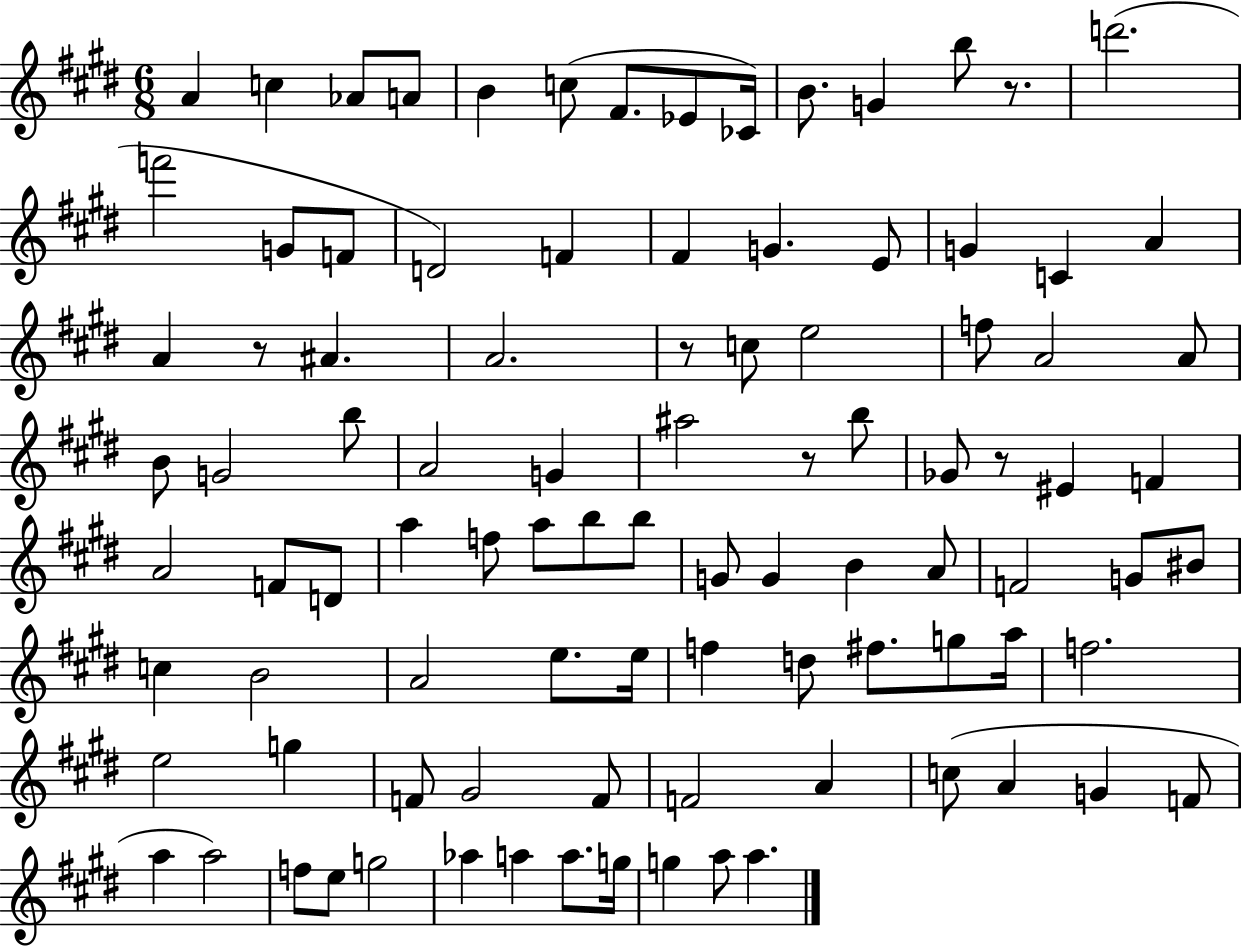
A4/q C5/q Ab4/e A4/e B4/q C5/e F#4/e. Eb4/e Cb4/s B4/e. G4/q B5/e R/e. D6/h. F6/h G4/e F4/e D4/h F4/q F#4/q G4/q. E4/e G4/q C4/q A4/q A4/q R/e A#4/q. A4/h. R/e C5/e E5/h F5/e A4/h A4/e B4/e G4/h B5/e A4/h G4/q A#5/h R/e B5/e Gb4/e R/e E#4/q F4/q A4/h F4/e D4/e A5/q F5/e A5/e B5/e B5/e G4/e G4/q B4/q A4/e F4/h G4/e B#4/e C5/q B4/h A4/h E5/e. E5/s F5/q D5/e F#5/e. G5/e A5/s F5/h. E5/h G5/q F4/e G#4/h F4/e F4/h A4/q C5/e A4/q G4/q F4/e A5/q A5/h F5/e E5/e G5/h Ab5/q A5/q A5/e. G5/s G5/q A5/e A5/q.